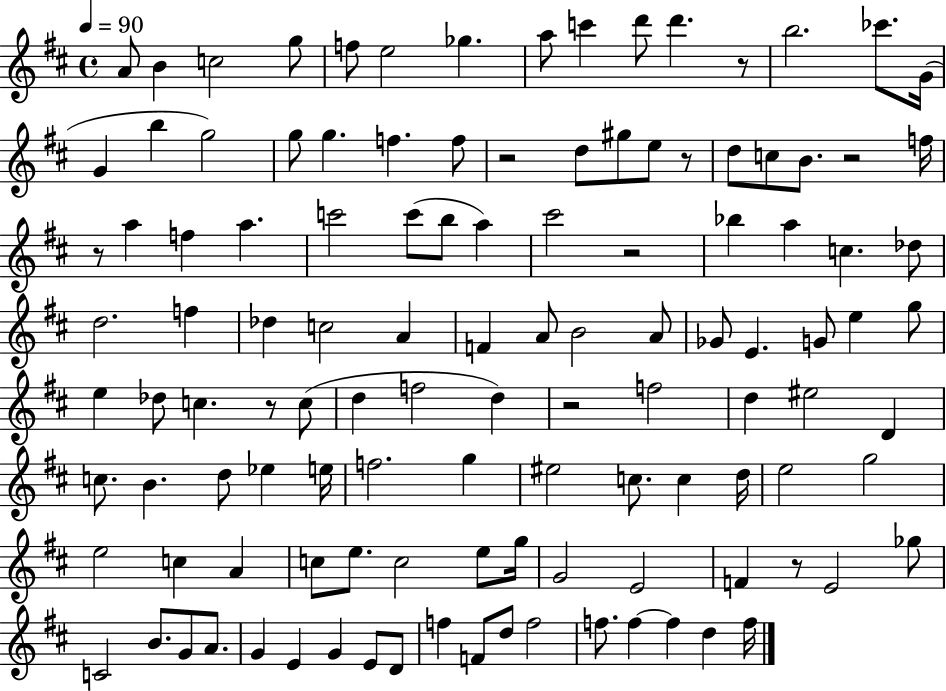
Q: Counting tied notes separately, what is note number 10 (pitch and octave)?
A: D6